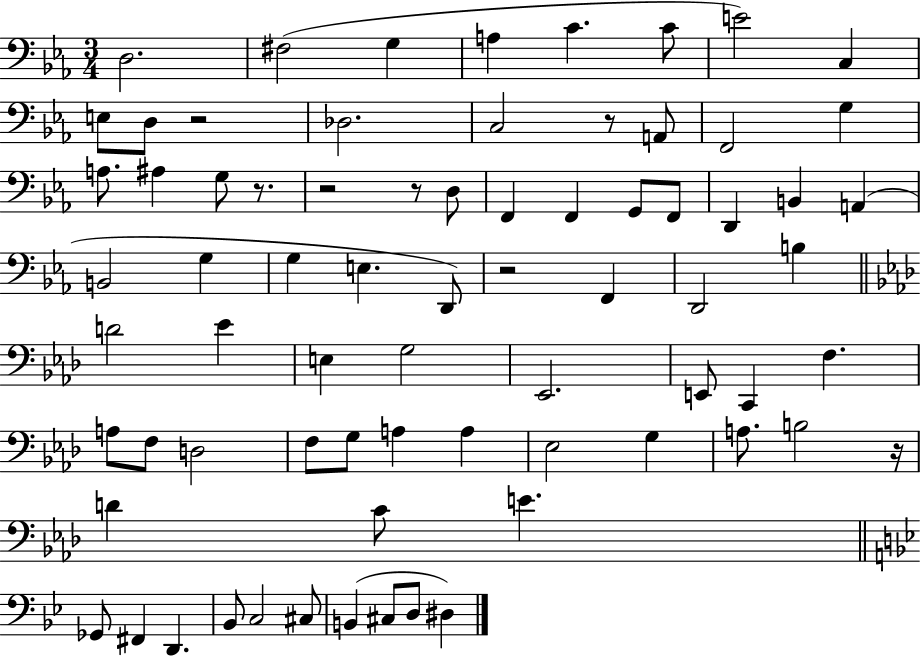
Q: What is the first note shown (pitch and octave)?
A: D3